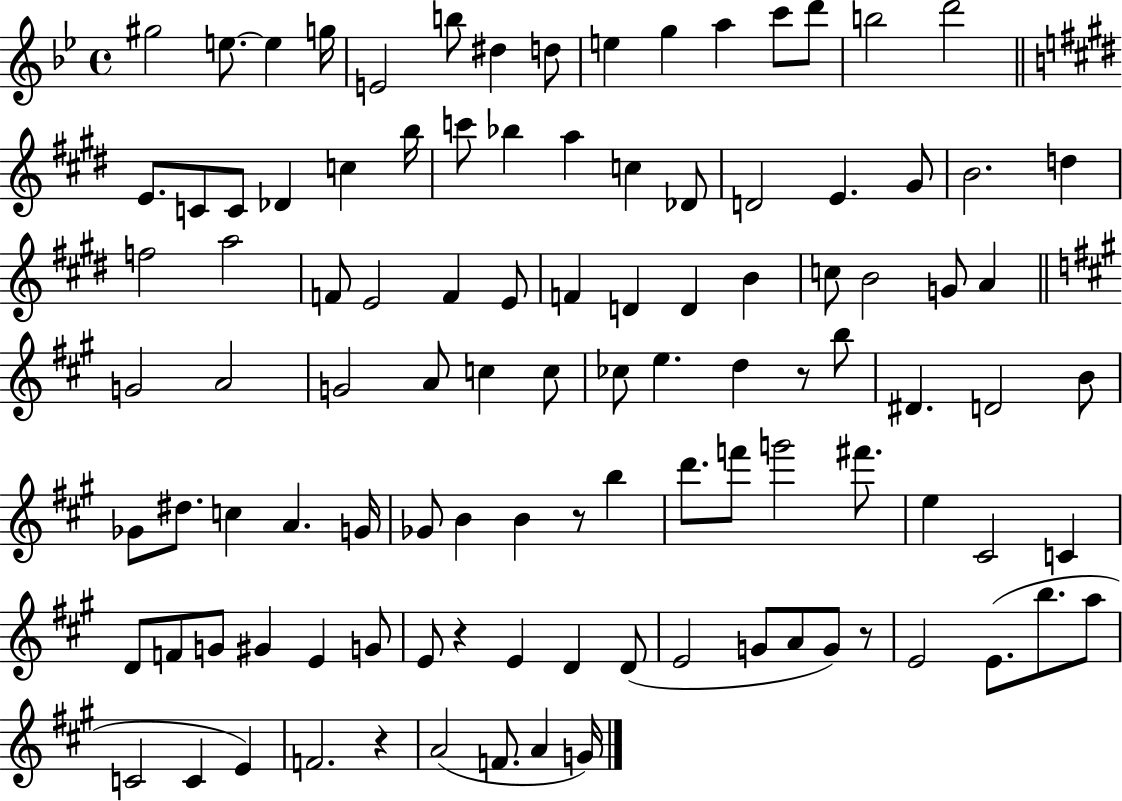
G#5/h E5/e. E5/q G5/s E4/h B5/e D#5/q D5/e E5/q G5/q A5/q C6/e D6/e B5/h D6/h E4/e. C4/e C4/e Db4/q C5/q B5/s C6/e Bb5/q A5/q C5/q Db4/e D4/h E4/q. G#4/e B4/h. D5/q F5/h A5/h F4/e E4/h F4/q E4/e F4/q D4/q D4/q B4/q C5/e B4/h G4/e A4/q G4/h A4/h G4/h A4/e C5/q C5/e Cb5/e E5/q. D5/q R/e B5/e D#4/q. D4/h B4/e Gb4/e D#5/e. C5/q A4/q. G4/s Gb4/e B4/q B4/q R/e B5/q D6/e. F6/e G6/h F#6/e. E5/q C#4/h C4/q D4/e F4/e G4/e G#4/q E4/q G4/e E4/e R/q E4/q D4/q D4/e E4/h G4/e A4/e G4/e R/e E4/h E4/e. B5/e. A5/e C4/h C4/q E4/q F4/h. R/q A4/h F4/e. A4/q G4/s